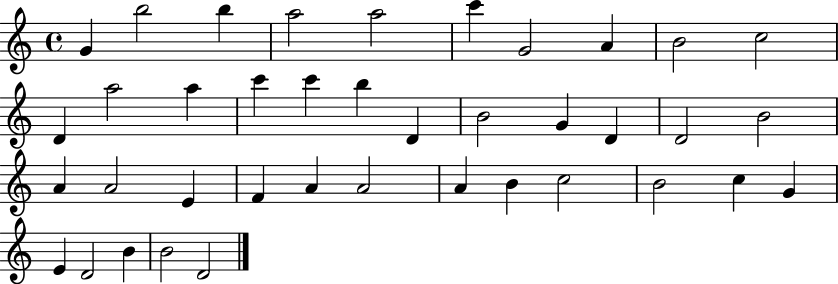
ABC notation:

X:1
T:
M:C
L:1/8
K:C
G2 b4 b2 | a4 a4 | c'2 G4 A2 | B4 c4 |
D2 a4 a2 | c'2 c'2 b2 D2 | B4 G2 D2 | D4 B4 |
A2 A4 E2 | F2 A2 A4 | A2 B2 c4 | B4 c2 G2 |
E2 D4 B2 | B4 D4 |]